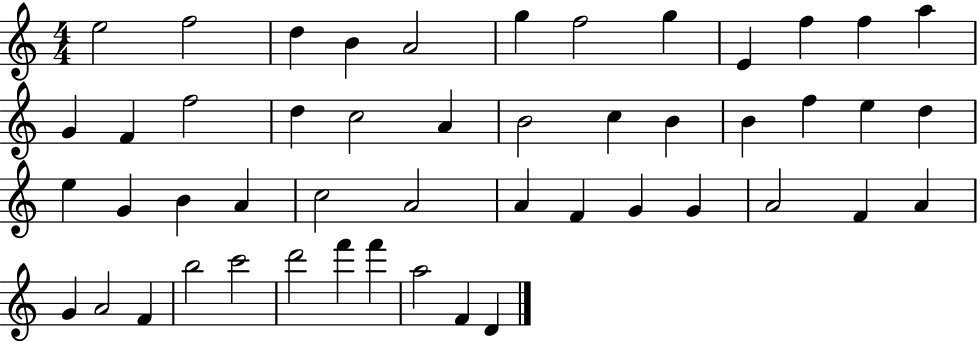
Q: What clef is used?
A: treble